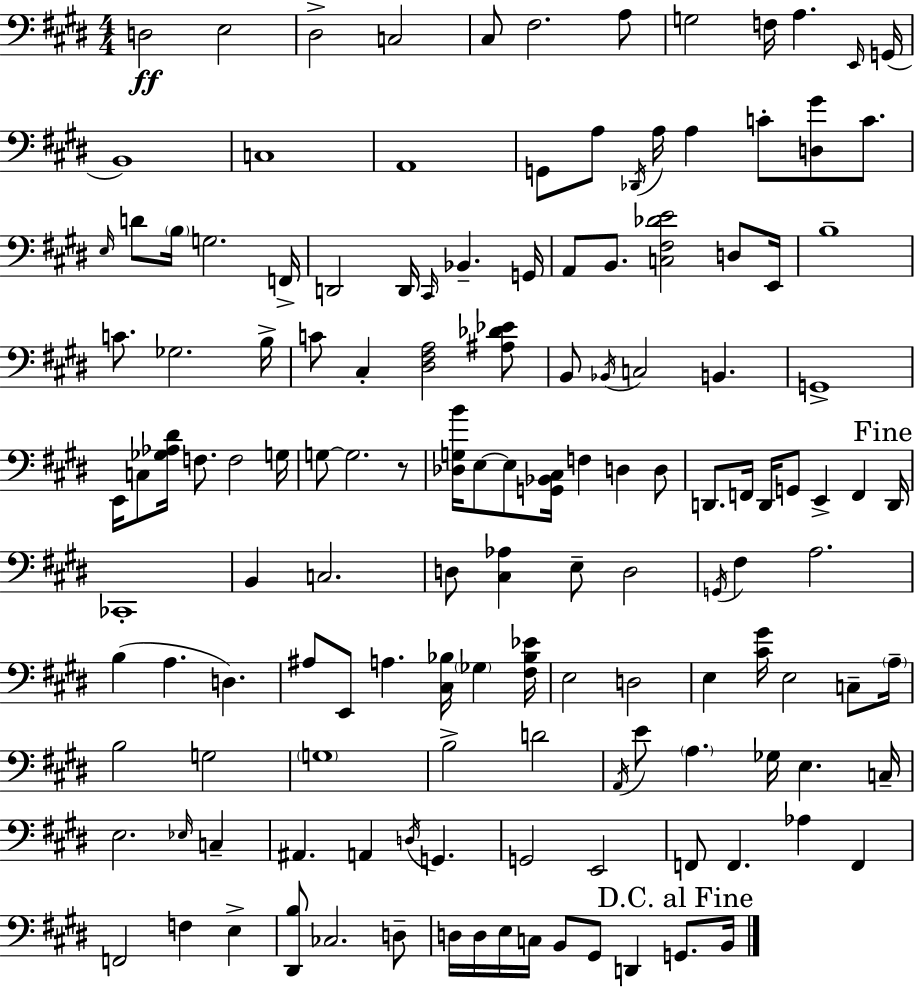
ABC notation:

X:1
T:
M:4/4
L:1/8
K:E clef=bass
!ff!=D,4 E,4 | !accent!D,4 =C,4 | C, F,6 A, | =G,4 =F,/2 A,3 {E,,/2} (=G,,/2 |
B,,8) | =C,8 | A,,8 | =G,, A, {/_D,,/2} A,/2 A,2 .=C [=D,^G] =C3/2 |
{E,/2} =D B,/2 =G,6 !accent!=F,,/2 | =D,,4 =D,,/2 {C,,/2} !tenuto!_B,,3 =G,,/2 | A,, B,,3/2 [=C,F,_DE]4 =D, E,,/2 | !tenuto!B,8 |
=C3/2 _G,6 !accent!B,/2 | =C .^C,2 [D,F,A,]4 [^A,_D_E] | B,, {/_B,,/2} =C,4 =B,,3 | !accent!=G,,8 |
E,,/2 =C, [_G,_A,D]/2 =F,3/2 =F,4 =G,/2 | =G,- =G,6 z | [_D,=G,B]/2 E,- E, [=G,,_B,,C,]/2 =F,2 =D,2 =D, | =D,,3/2 =F,,/2 =D,,/2 =G,, !accent!E,,2 =F,,2 =D,,/2 "^Fine"|
._C,,8 | B,,2 =C,6 | =D, [C,_A,]2 !tenuto!E, =D,4 | {/=G,,/2} F,2 A,6 |
(B,2 A,3 =D,3) | ^A, E,, =A,3 [C,_B,]/2 _G,2 [F,_B,_E]/2 | E,4 =D,4 | E,2 [CG]/2 E,4 !tenuto!=C, !tenuto!A,/2 |
B,4 =G,4 | =G,8 | !accent!B,4 =D4 | {/A,,/2} E A,3 _G,/2 E,3 !tenuto!=C,/2 |
E,6 {_E,/2} !tenuto!=C,2 | ^A,,3 =A,,2 {/=D,/2} =G,,3 | =G,,4 E,,4 | =F,, =F,,3 _A,2 =F,,2 |
=F,,4 =F,2 !accent!E,2 | [D,,B,] _C,6 !tenuto!=D, | =D,/2 =D,/2 E,/2 =C,/2 B,, G,, =D,,2 =G,,3/2 B,,/2 "^D.C. al Fine"|]